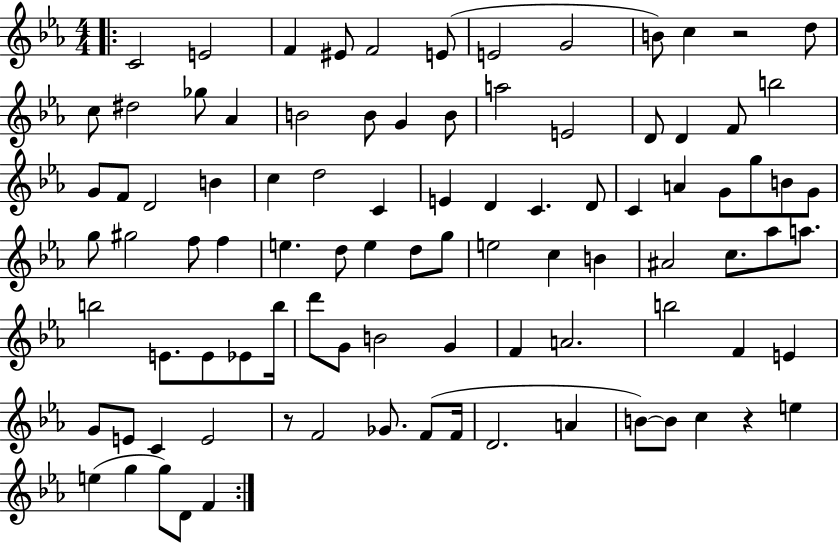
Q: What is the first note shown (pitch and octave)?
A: C4